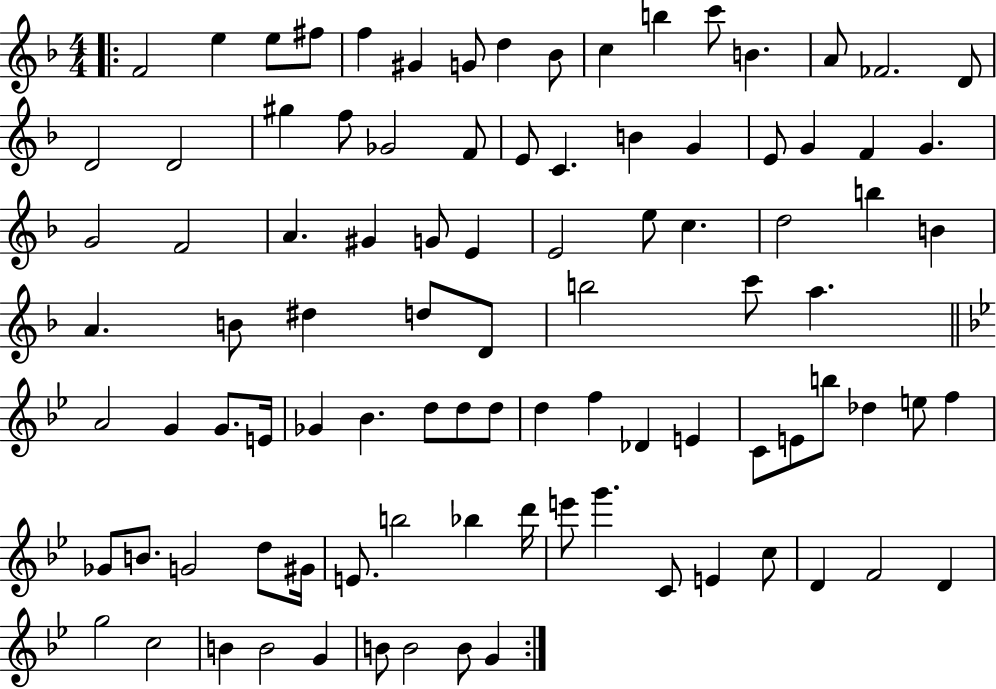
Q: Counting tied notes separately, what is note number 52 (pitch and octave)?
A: G4